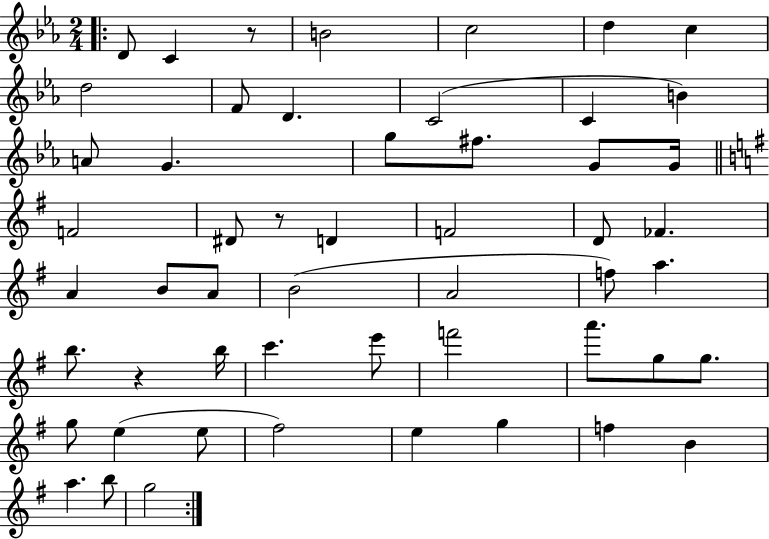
D4/e C4/q R/e B4/h C5/h D5/q C5/q D5/h F4/e D4/q. C4/h C4/q B4/q A4/e G4/q. G5/e F#5/e. G4/e G4/s F4/h D#4/e R/e D4/q F4/h D4/e Fb4/q. A4/q B4/e A4/e B4/h A4/h F5/e A5/q. B5/e. R/q B5/s C6/q. E6/e F6/h A6/e. G5/e G5/e. G5/e E5/q E5/e F#5/h E5/q G5/q F5/q B4/q A5/q. B5/e G5/h